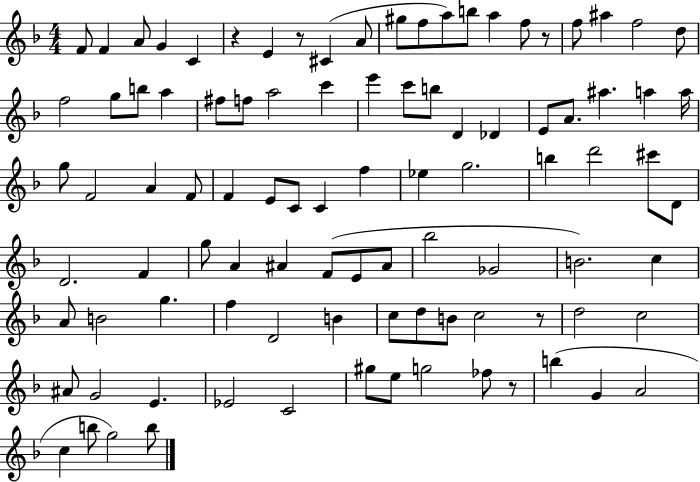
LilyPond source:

{
  \clef treble
  \numericTimeSignature
  \time 4/4
  \key f \major
  f'8 f'4 a'8 g'4 c'4 | r4 e'4 r8 cis'4( a'8 | gis''8 f''8 a''8) b''8 a''4 f''8 r8 | f''8 ais''4 f''2 d''8 | \break f''2 g''8 b''8 a''4 | fis''8 f''8 a''2 c'''4 | e'''4 c'''8 b''8 d'4 des'4 | e'8 a'8. ais''4. a''4 a''16 | \break g''8 f'2 a'4 f'8 | f'4 e'8 c'8 c'4 f''4 | ees''4 g''2. | b''4 d'''2 cis'''8 d'8 | \break d'2. f'4 | g''8 a'4 ais'4 f'8( e'8 ais'8 | bes''2 ges'2 | b'2.) c''4 | \break a'8 b'2 g''4. | f''4 d'2 b'4 | c''8 d''8 b'8 c''2 r8 | d''2 c''2 | \break ais'8 g'2 e'4. | ees'2 c'2 | gis''8 e''8 g''2 fes''8 r8 | b''4( g'4 a'2 | \break c''4 b''8 g''2) b''8 | \bar "|."
}